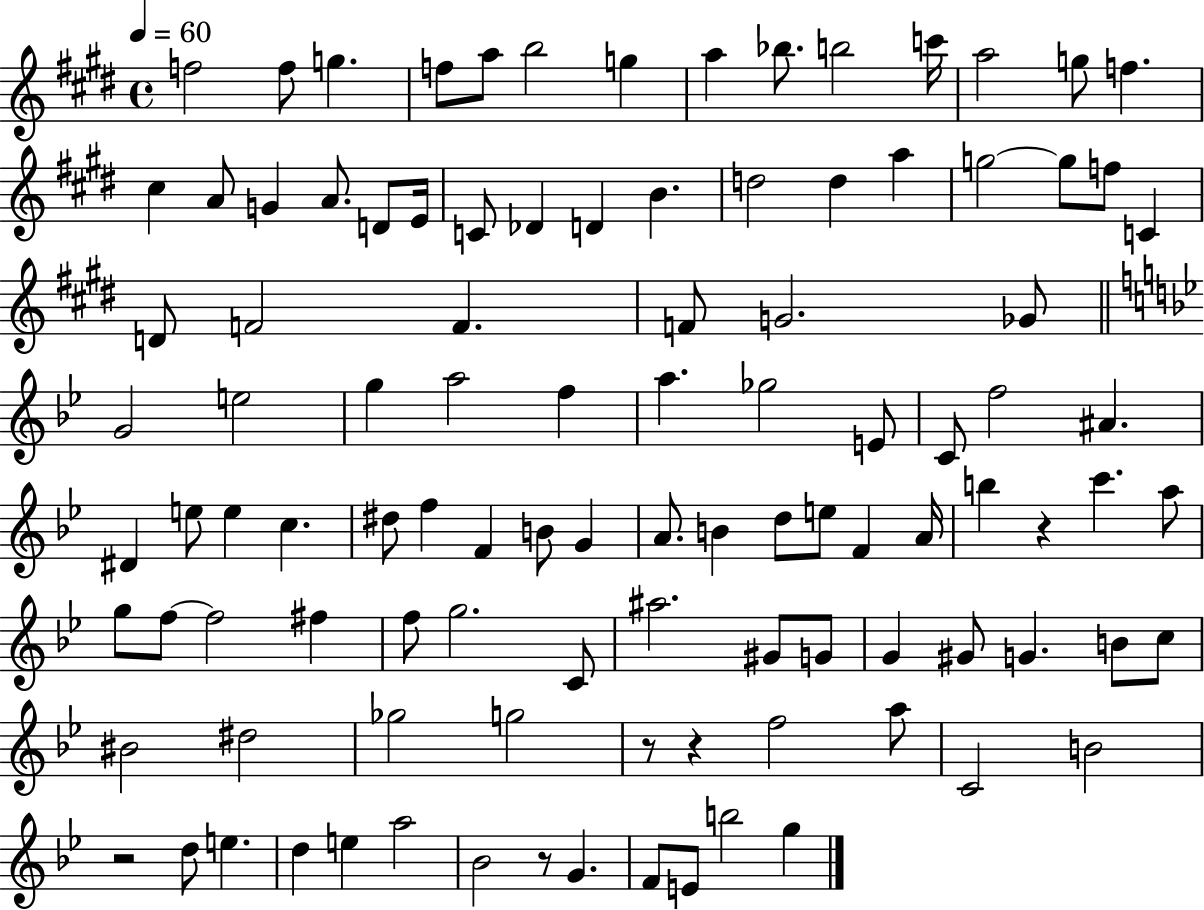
{
  \clef treble
  \time 4/4
  \defaultTimeSignature
  \key e \major
  \tempo 4 = 60
  f''2 f''8 g''4. | f''8 a''8 b''2 g''4 | a''4 bes''8. b''2 c'''16 | a''2 g''8 f''4. | \break cis''4 a'8 g'4 a'8. d'8 e'16 | c'8 des'4 d'4 b'4. | d''2 d''4 a''4 | g''2~ g''8 f''8 c'4 | \break d'8 f'2 f'4. | f'8 g'2. ges'8 | \bar "||" \break \key bes \major g'2 e''2 | g''4 a''2 f''4 | a''4. ges''2 e'8 | c'8 f''2 ais'4. | \break dis'4 e''8 e''4 c''4. | dis''8 f''4 f'4 b'8 g'4 | a'8. b'4 d''8 e''8 f'4 a'16 | b''4 r4 c'''4. a''8 | \break g''8 f''8~ f''2 fis''4 | f''8 g''2. c'8 | ais''2. gis'8 g'8 | g'4 gis'8 g'4. b'8 c''8 | \break bis'2 dis''2 | ges''2 g''2 | r8 r4 f''2 a''8 | c'2 b'2 | \break r2 d''8 e''4. | d''4 e''4 a''2 | bes'2 r8 g'4. | f'8 e'8 b''2 g''4 | \break \bar "|."
}